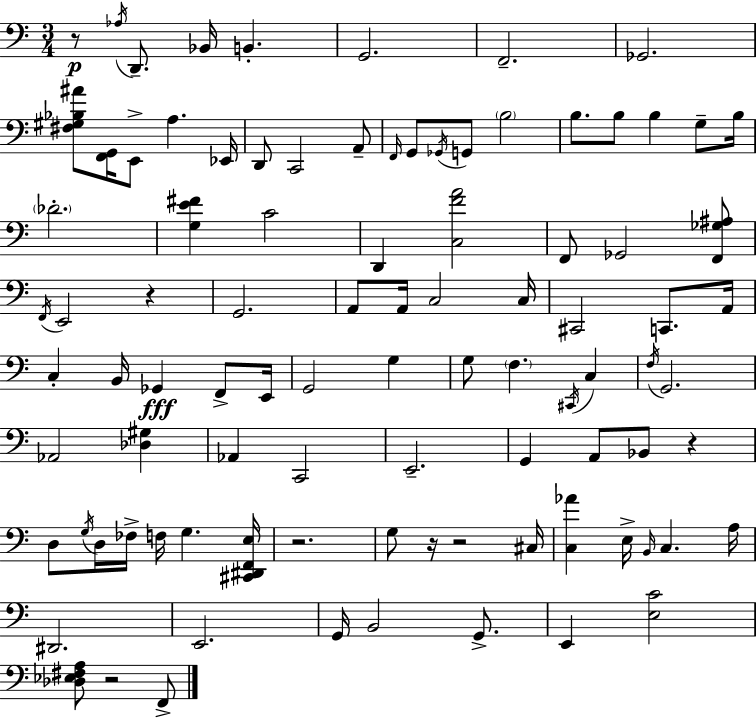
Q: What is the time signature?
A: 3/4